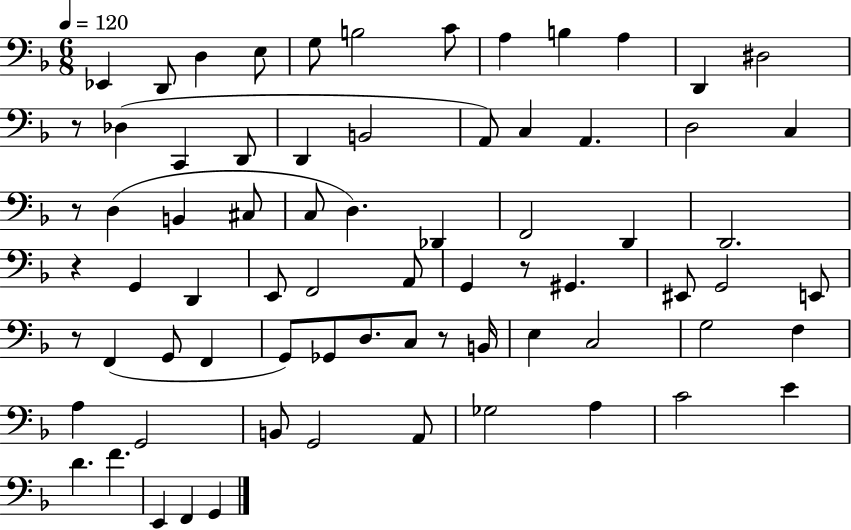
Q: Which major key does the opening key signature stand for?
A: F major